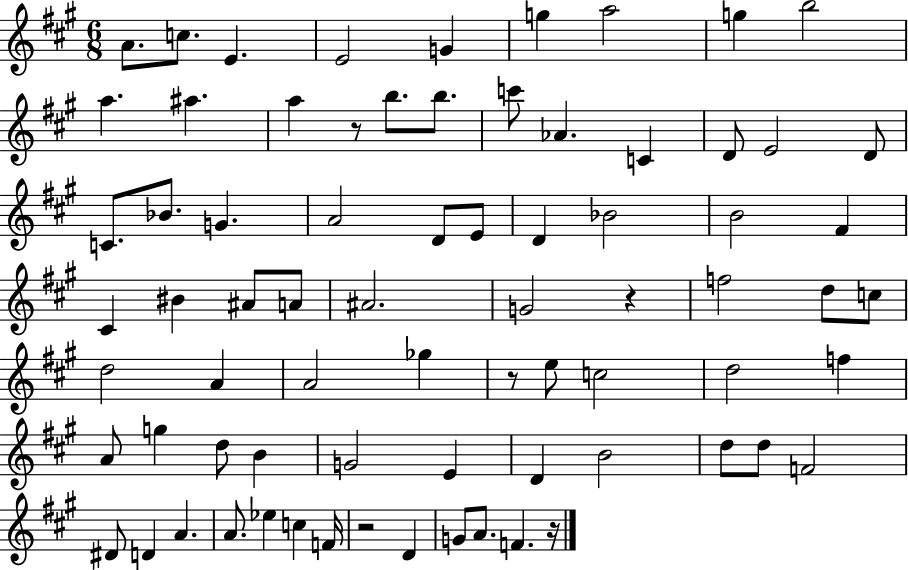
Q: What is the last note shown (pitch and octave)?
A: F4